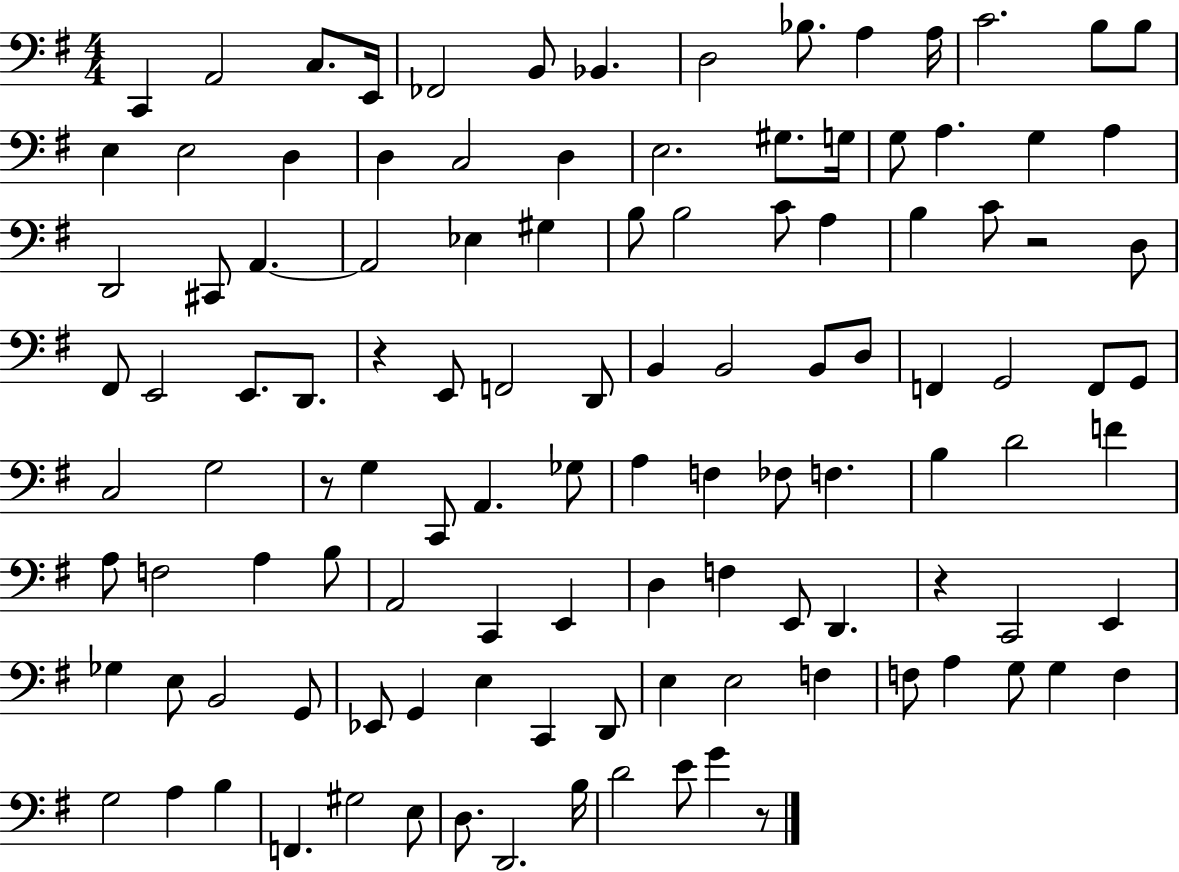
X:1
T:
M:4/4
L:1/8
K:G clef=bass
C,,2 A,,4 C,3/2 E,,/2 | _F,,4 B,, _B,,3 | D,4 _B,3/2 A,2 A,/2 | C6 B, B, |
E,2 E,4 D,2 | D,2 C,4 D,2 | E,6 ^G,3/2 =G,/2 | G, A,3 G,2 A,2 |
D,,4 ^C,, A,,3- | A,,4 _E,2 ^G,2 | B, B,4 C A,2 | B,2 C z4 D, |
F,, E,,4 E,,3/2 D,,3/2 | z2 E,, =F,,4 D,, | B,,2 B,,4 B,, D, | =F,,2 G,,4 =F,, G,, |
C,4 G,4 | z G,2 C,, A,,3 _G, | A,2 =F,2 _F, =F,3 | B,2 D4 =F2 |
A, =F,4 A,2 B, | A,,4 C,,2 E,,2 | D,2 =F,2 E,, D,,3 | z2 C,,4 E,,2 |
_G,2 E, B,,4 =G,, | _E,, G,,2 =E,2 C,,2 D,, | E,2 E,4 =F,2 | =F, A,2 G, G,2 =F,2 |
G,4 A,2 B,2 | =F,,3 ^G,4 E, | D,3/2 D,,6 B,/2 | D4 E G2 z |]